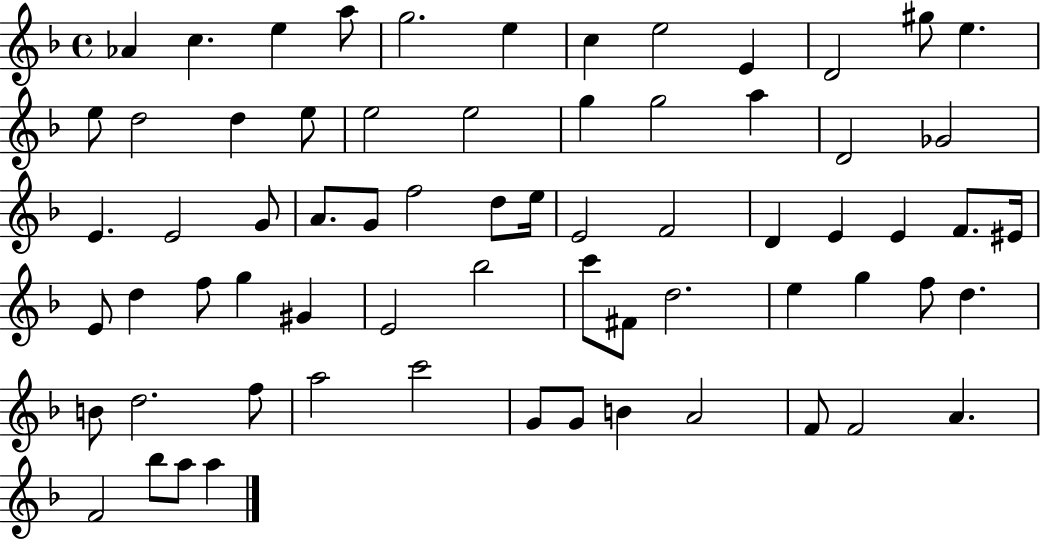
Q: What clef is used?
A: treble